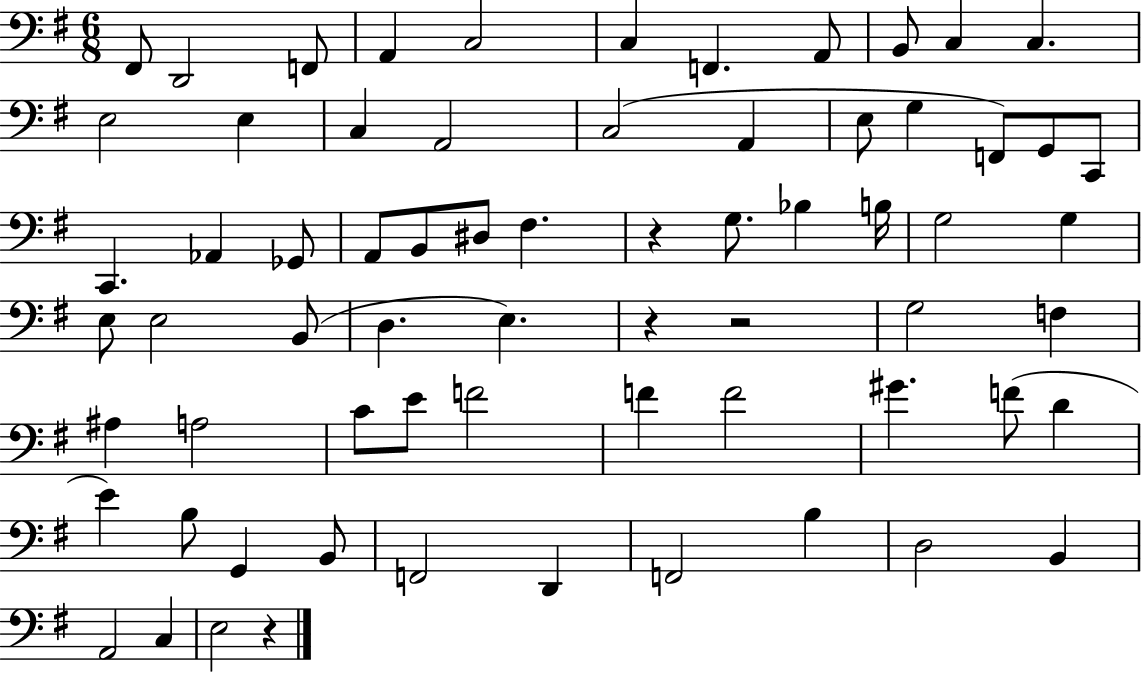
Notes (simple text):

F#2/e D2/h F2/e A2/q C3/h C3/q F2/q. A2/e B2/e C3/q C3/q. E3/h E3/q C3/q A2/h C3/h A2/q E3/e G3/q F2/e G2/e C2/e C2/q. Ab2/q Gb2/e A2/e B2/e D#3/e F#3/q. R/q G3/e. Bb3/q B3/s G3/h G3/q E3/e E3/h B2/e D3/q. E3/q. R/q R/h G3/h F3/q A#3/q A3/h C4/e E4/e F4/h F4/q F4/h G#4/q. F4/e D4/q E4/q B3/e G2/q B2/e F2/h D2/q F2/h B3/q D3/h B2/q A2/h C3/q E3/h R/q